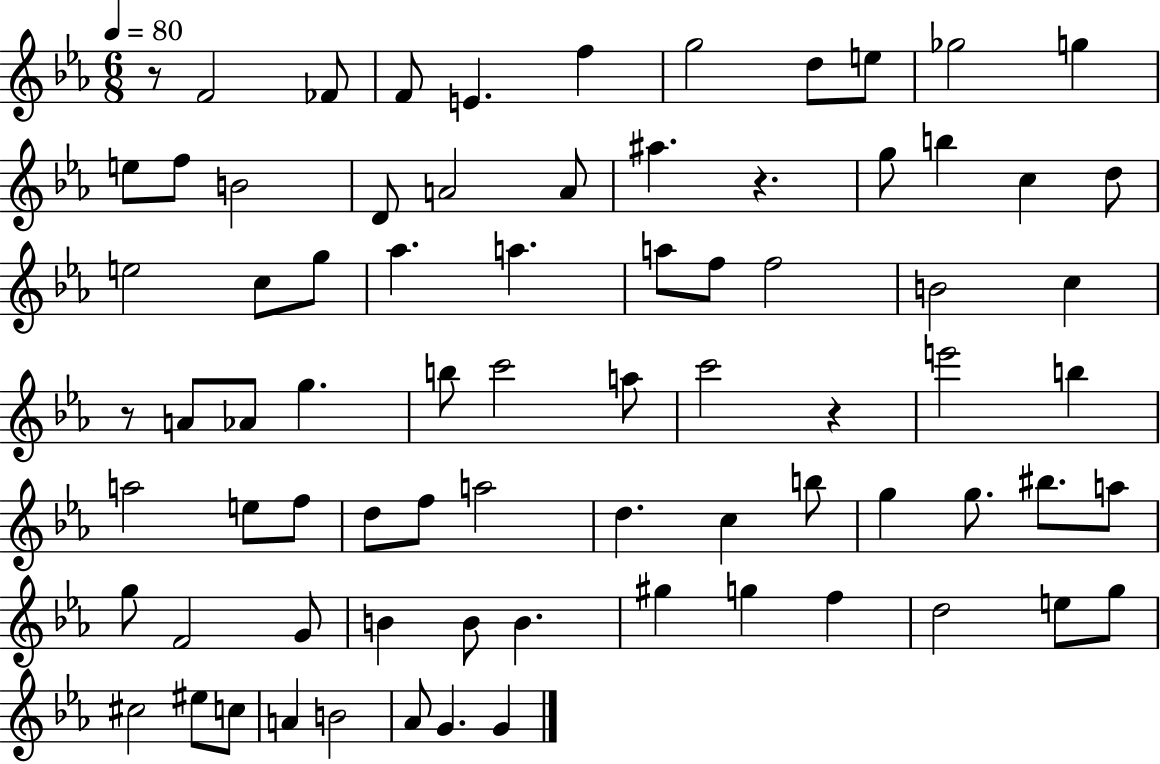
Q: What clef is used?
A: treble